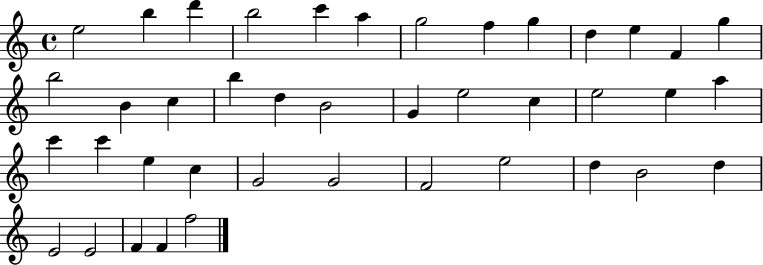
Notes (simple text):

E5/h B5/q D6/q B5/h C6/q A5/q G5/h F5/q G5/q D5/q E5/q F4/q G5/q B5/h B4/q C5/q B5/q D5/q B4/h G4/q E5/h C5/q E5/h E5/q A5/q C6/q C6/q E5/q C5/q G4/h G4/h F4/h E5/h D5/q B4/h D5/q E4/h E4/h F4/q F4/q F5/h